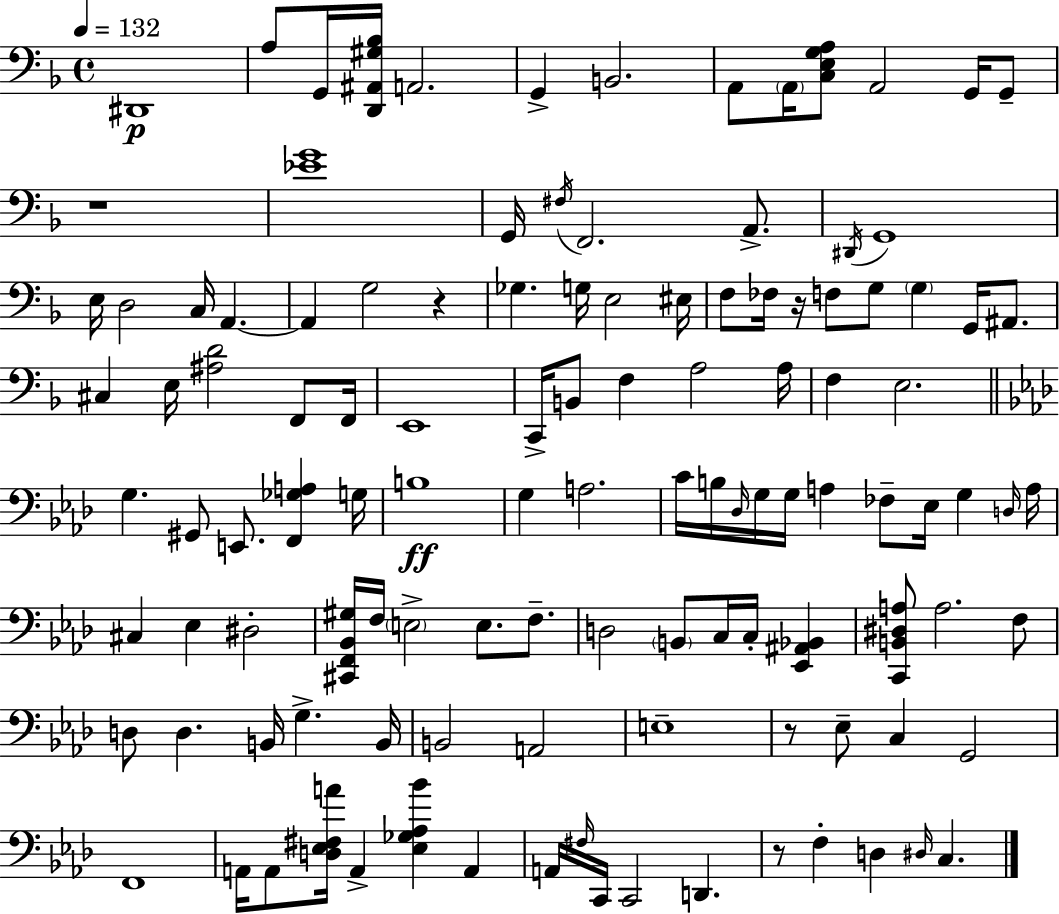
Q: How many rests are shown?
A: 5